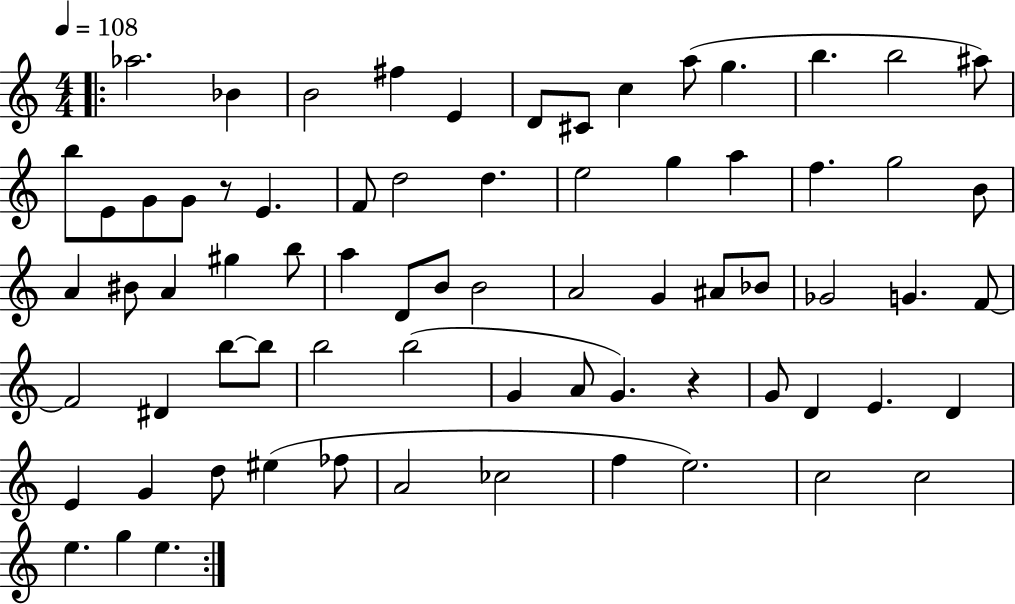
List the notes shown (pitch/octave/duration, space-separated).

Ab5/h. Bb4/q B4/h F#5/q E4/q D4/e C#4/e C5/q A5/e G5/q. B5/q. B5/h A#5/e B5/e E4/e G4/e G4/e R/e E4/q. F4/e D5/h D5/q. E5/h G5/q A5/q F5/q. G5/h B4/e A4/q B#4/e A4/q G#5/q B5/e A5/q D4/e B4/e B4/h A4/h G4/q A#4/e Bb4/e Gb4/h G4/q. F4/e F4/h D#4/q B5/e B5/e B5/h B5/h G4/q A4/e G4/q. R/q G4/e D4/q E4/q. D4/q E4/q G4/q D5/e E#5/q Fb5/e A4/h Cb5/h F5/q E5/h. C5/h C5/h E5/q. G5/q E5/q.